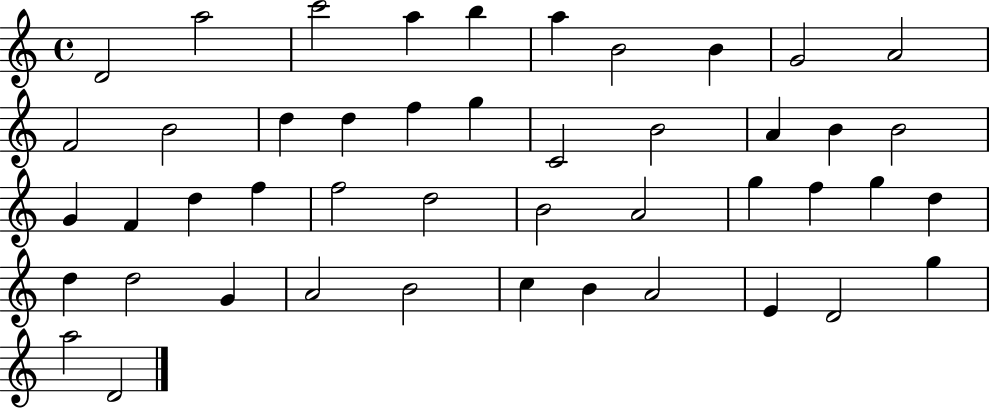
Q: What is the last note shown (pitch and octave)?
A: D4